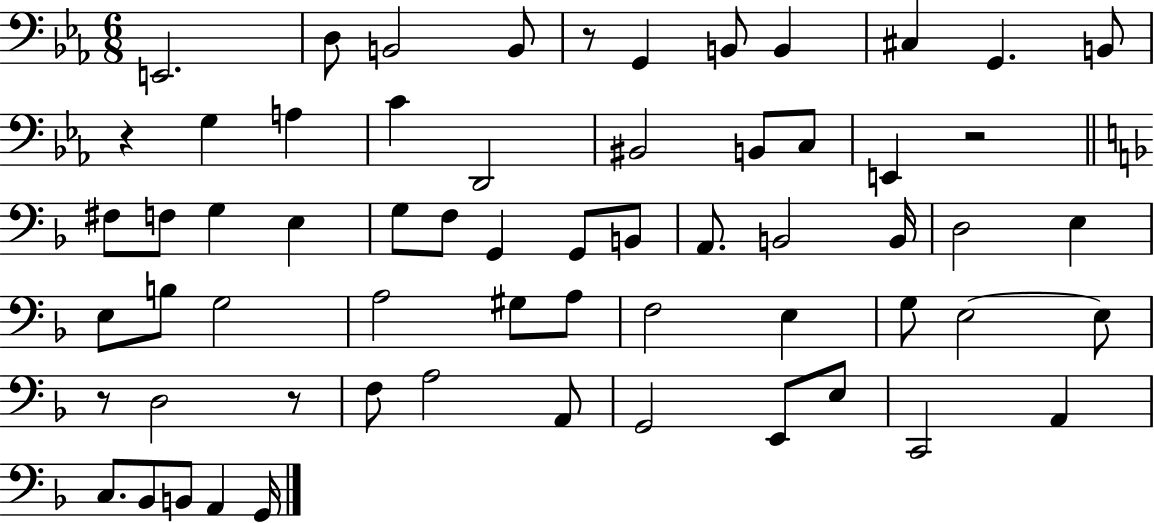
{
  \clef bass
  \numericTimeSignature
  \time 6/8
  \key ees \major
  e,2. | d8 b,2 b,8 | r8 g,4 b,8 b,4 | cis4 g,4. b,8 | \break r4 g4 a4 | c'4 d,2 | bis,2 b,8 c8 | e,4 r2 | \break \bar "||" \break \key f \major fis8 f8 g4 e4 | g8 f8 g,4 g,8 b,8 | a,8. b,2 b,16 | d2 e4 | \break e8 b8 g2 | a2 gis8 a8 | f2 e4 | g8 e2~ e8 | \break r8 d2 r8 | f8 a2 a,8 | g,2 e,8 e8 | c,2 a,4 | \break c8. bes,8 b,8 a,4 g,16 | \bar "|."
}